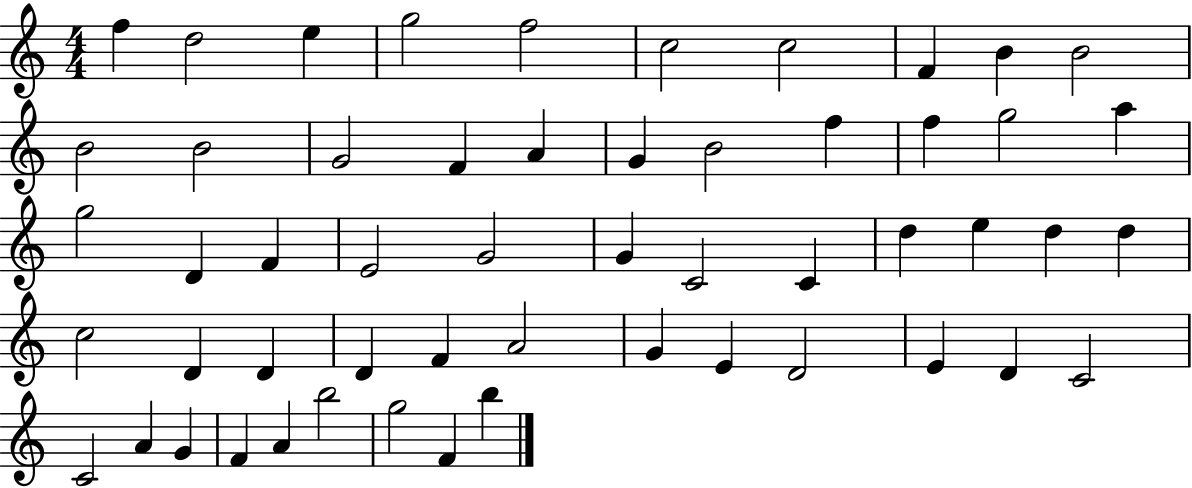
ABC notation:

X:1
T:
M:4/4
L:1/8
K:C
f2 d4 e2 | g4 f4 | c4 c4 | F2 B2 B4 |
B4 B4 | G4 F2 A2 | G2 B4 f2 | f2 g4 a2 |
g4 D2 F2 | E4 G4 | G2 C4 C2 | d2 e2 d2 d2 |
c4 D2 D2 | D2 F2 A4 | G2 E2 D4 | E2 D2 C4 |
C4 A2 G2 | F2 A2 b4 | g4 F2 b2 |]